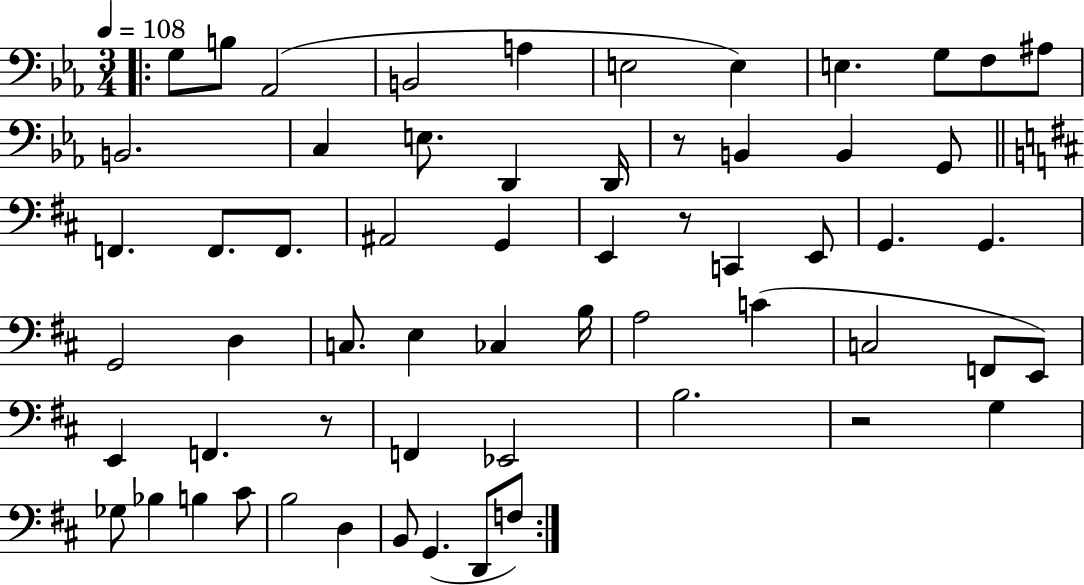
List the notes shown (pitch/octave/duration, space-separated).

G3/e B3/e Ab2/h B2/h A3/q E3/h E3/q E3/q. G3/e F3/e A#3/e B2/h. C3/q E3/e. D2/q D2/s R/e B2/q B2/q G2/e F2/q. F2/e. F2/e. A#2/h G2/q E2/q R/e C2/q E2/e G2/q. G2/q. G2/h D3/q C3/e. E3/q Cb3/q B3/s A3/h C4/q C3/h F2/e E2/e E2/q F2/q. R/e F2/q Eb2/h B3/h. R/h G3/q Gb3/e Bb3/q B3/q C#4/e B3/h D3/q B2/e G2/q. D2/e F3/e